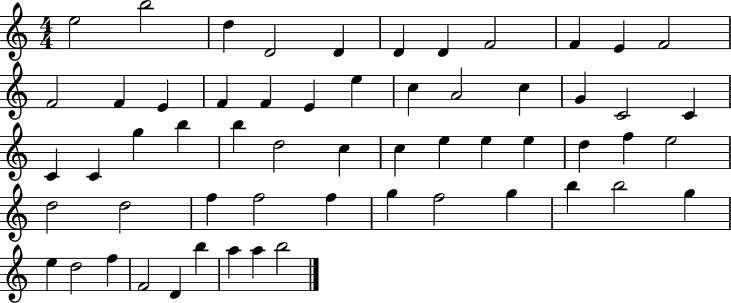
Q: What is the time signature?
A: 4/4